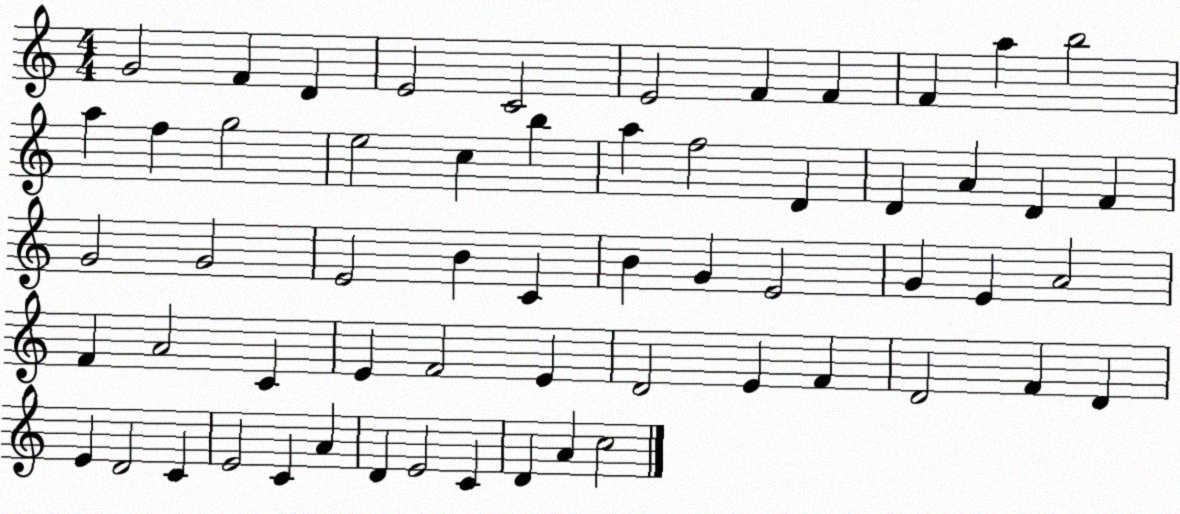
X:1
T:
M:4/4
L:1/8
K:C
G4 F2 D2 | E4 C4 | E4 F2 F2 | F2 a2 b4 |
a2 f2 g4 | e4 c2 b2 | a2 f4 D2 | D2 A2 D2 F2 |
G4 G4 | E4 B2 C2 | B2 G2 E4 | G2 E2 A4 |
F2 A4 C2 | E2 F4 E2 | D4 E2 F2 | D4 F2 D2 |
E2 D4 C2 | E4 C2 A2 | D2 E4 C2 | D2 A2 c4 |]